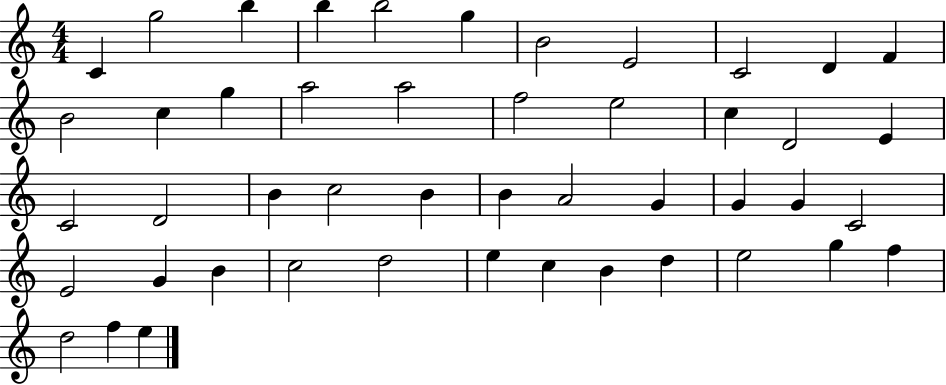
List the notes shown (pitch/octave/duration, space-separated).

C4/q G5/h B5/q B5/q B5/h G5/q B4/h E4/h C4/h D4/q F4/q B4/h C5/q G5/q A5/h A5/h F5/h E5/h C5/q D4/h E4/q C4/h D4/h B4/q C5/h B4/q B4/q A4/h G4/q G4/q G4/q C4/h E4/h G4/q B4/q C5/h D5/h E5/q C5/q B4/q D5/q E5/h G5/q F5/q D5/h F5/q E5/q